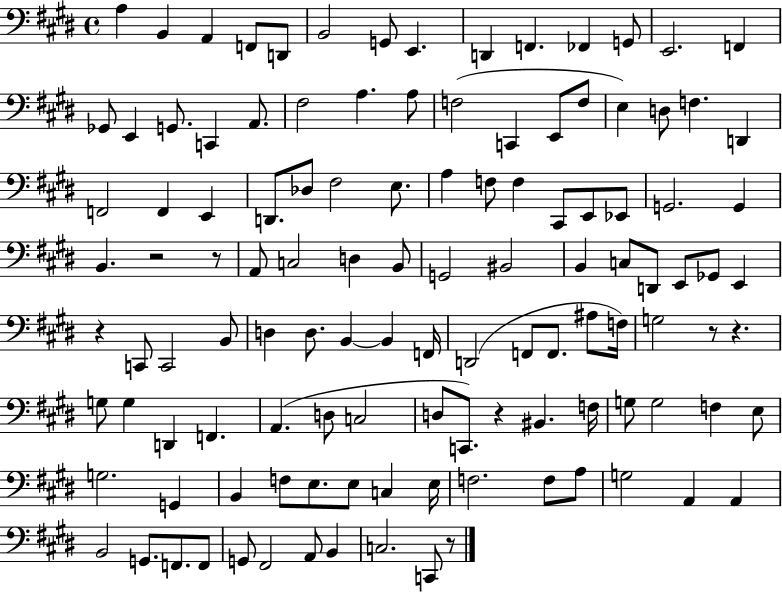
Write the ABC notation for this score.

X:1
T:
M:C
L:1/8
K:E clef=bass
A,2 B,,2 A,,2 =F,, =D,, | B,,4 =G,, E,,3 | =D,,2 =F,,3 _F,,2 =G,, | E,,6 =F,,2 |
_G,, E,,2 =G,,3/2 =C,,2 A,,3/2 | F,4 A,3 A, | (=F,4 =C,,2 E,, =F, | E,2) =D, =F,3 =D,,2 |
=F,,4 =F,,2 E,,2 | =D,,3/2 _D, F,4 E,3/2 | A,2 =F, =F,2 C,, E,, _E,, | =G,,6 =G,,2 |
B,,3 z4 z | A,, =C,4 =D,2 B,, | =G,,4 ^B,,4 | B,,2 =C, =D,, E,, _G,, E,,2 |
z2 =C,, =C,,4 B,, | =D,2 =D,3/2 B,,2- B,,2 =F,,/2 | (=D,,4 =F,, =F,,3/2 ^A, =F,/2) | =G,4 z z3 |
=G, =G,2 =D,,2 =F,,3 | (A,,3 =D, =C,4 | =D, =C,,3/2) z2 ^B,,3 =F,/2 | =G, =G,4 =F,2 E, |
=G,6 =G,,2 | B,,2 =F, E,3/2 E, =C,2 E,/2 | =F,6 =F, A, | =G,4 A,,2 A,,2 |
B,,4 =G,,3/2 =F,,3/2 =F,, | =G,, F,,4 A,, B,,2 | =C,6 =C,, z |]